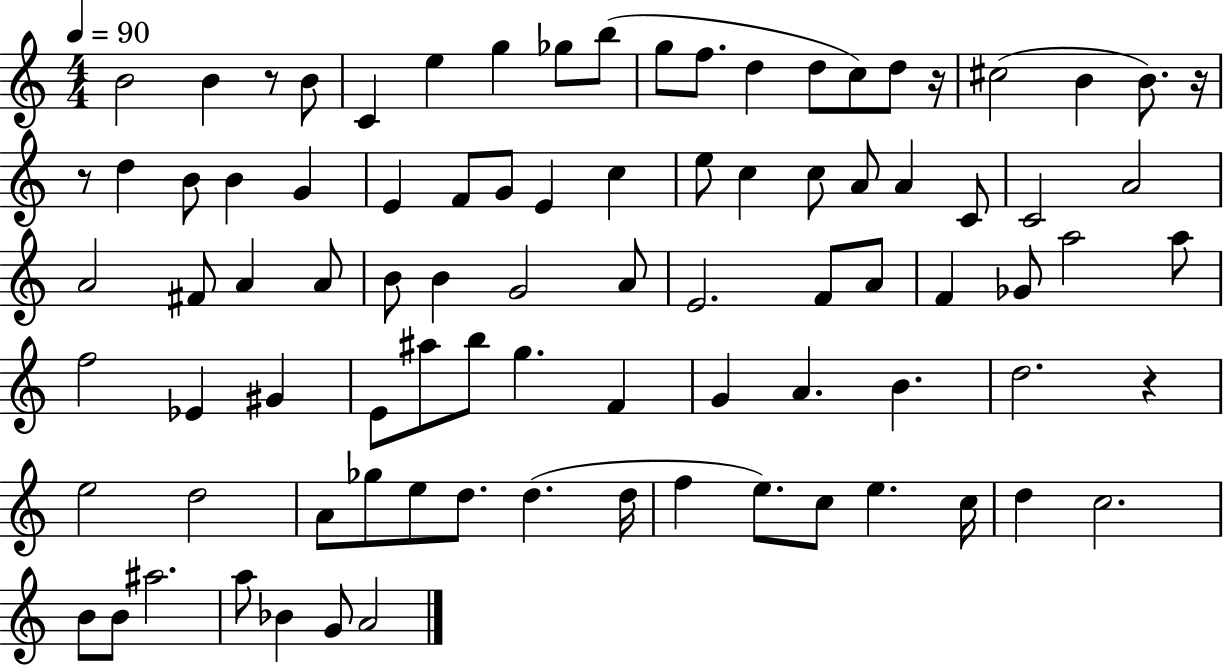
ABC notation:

X:1
T:
M:4/4
L:1/8
Q:1/4=90
K:C
B4 B2 z B | C2 e2 g2 _g (b | g f3/2 d2 d c) d z/2 | (^c4 B2 B3/2) z/2 |
z d2 B B2 G2 | E2 F G E2 c2 | e c2 c A A2 C | C4 A4 |
A4 ^F A2 A | B B2 G4 A | E6 F A | F2 _G a4 a |
f4 _E2 ^G2 | E ^a b g3 F2 | G2 A3 B3 | d6 z2 |
e4 d4 | A _g e d3/2 (d3 d/2 | f2 e3/2) c e3 c/2 | d2 c6 |
B B ^a6 | a _B2 G A4 |]